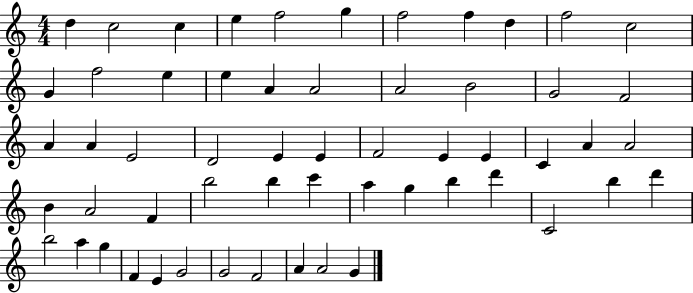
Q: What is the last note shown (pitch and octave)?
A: G4